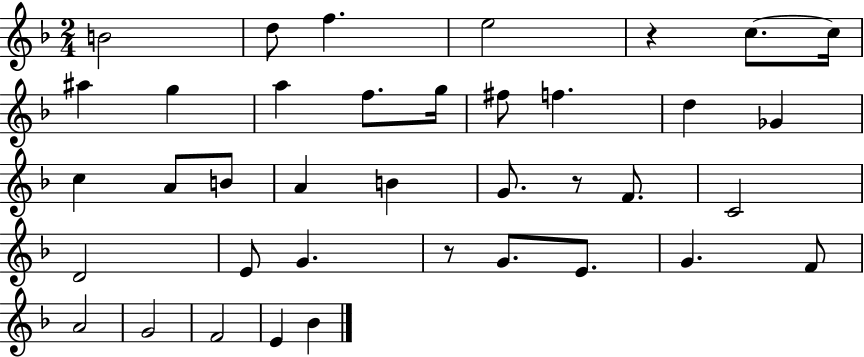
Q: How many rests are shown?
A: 3